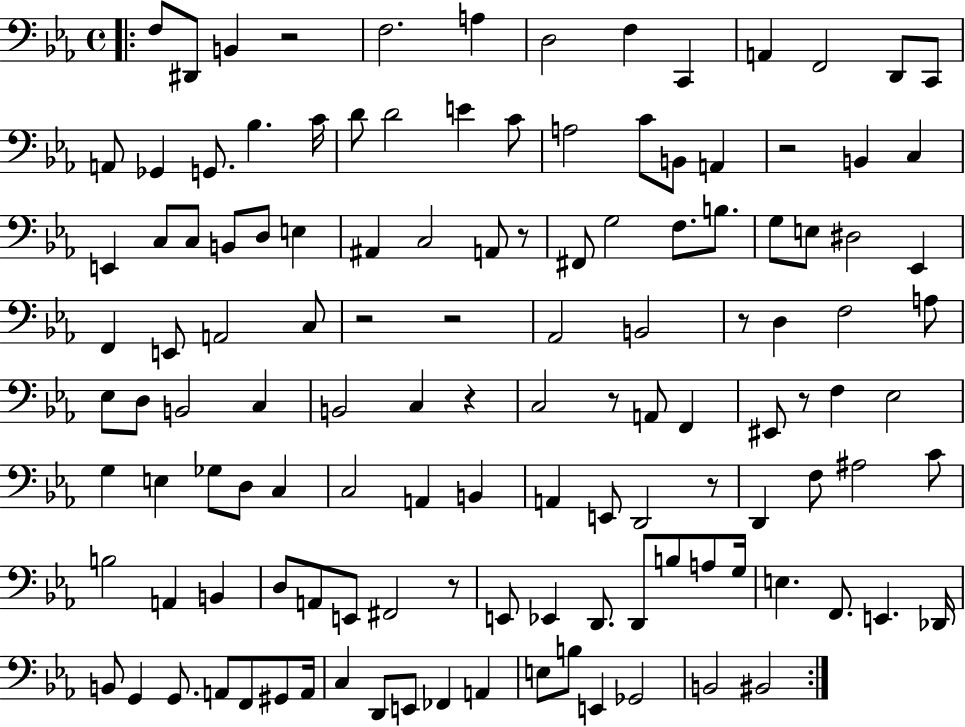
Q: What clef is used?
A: bass